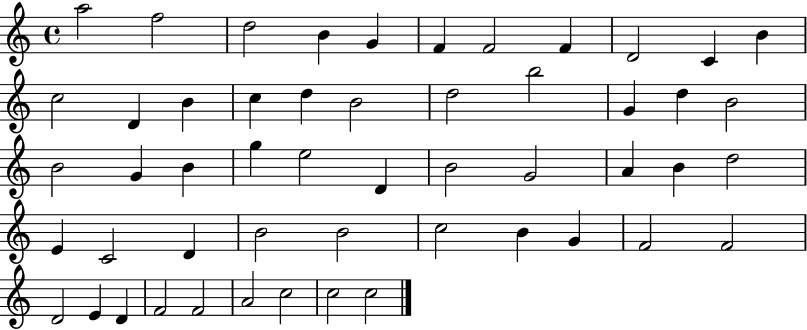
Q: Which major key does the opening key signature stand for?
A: C major